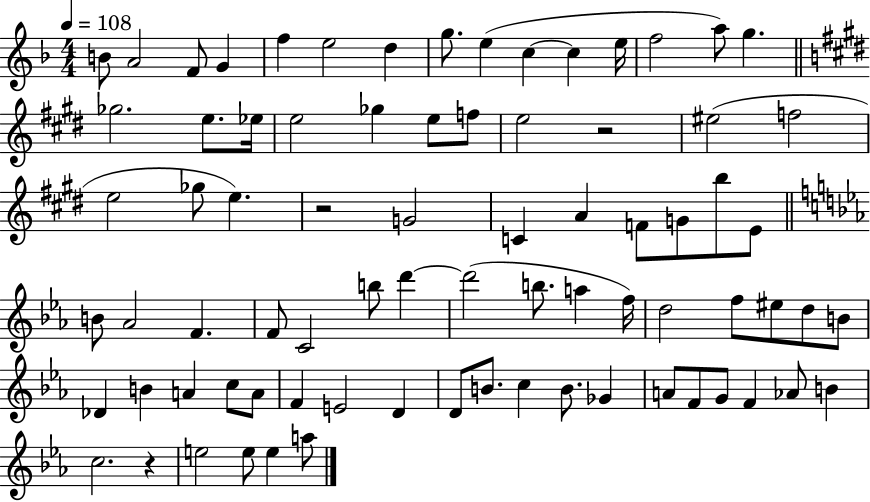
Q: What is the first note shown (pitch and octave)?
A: B4